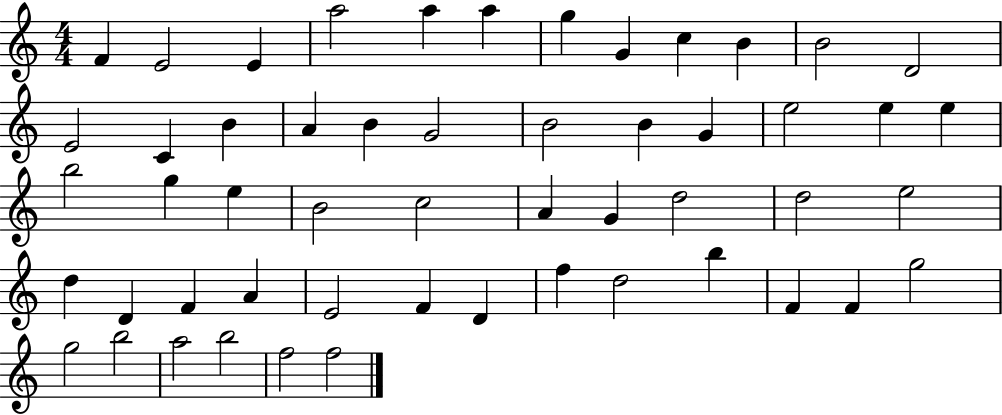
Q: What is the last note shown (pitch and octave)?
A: F5